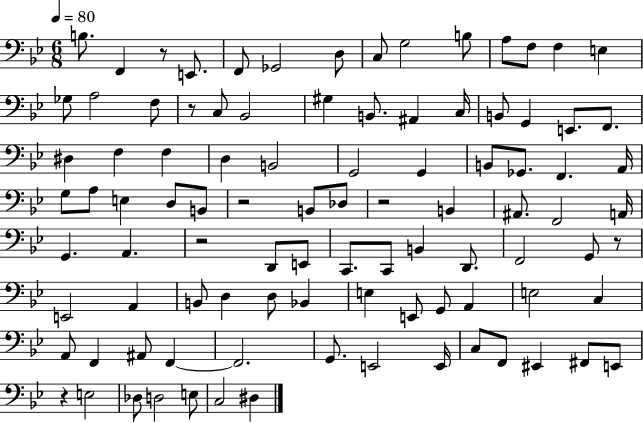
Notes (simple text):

B3/e. F2/q R/e E2/e. F2/e Gb2/h D3/e C3/e G3/h B3/e A3/e F3/e F3/q E3/q Gb3/e A3/h F3/e R/e C3/e Bb2/h G#3/q B2/e. A#2/q C3/s B2/e G2/q E2/e. F2/e. D#3/q F3/q F3/q D3/q B2/h G2/h G2/q B2/e Gb2/e. F2/q. A2/s G3/e A3/e E3/q D3/e B2/e R/h B2/e Db3/e R/h B2/q A#2/e. F2/h A2/s G2/q. A2/q. R/h D2/e E2/e C2/e. C2/e B2/q D2/e. F2/h G2/e R/e E2/h A2/q B2/e D3/q D3/e Bb2/q E3/q E2/e G2/e A2/q E3/h C3/q A2/e F2/q A#2/e F2/q F2/h. G2/e. E2/h E2/s C3/e F2/e E#2/q F#2/e E2/e R/q E3/h Db3/e D3/h E3/e C3/h D#3/q